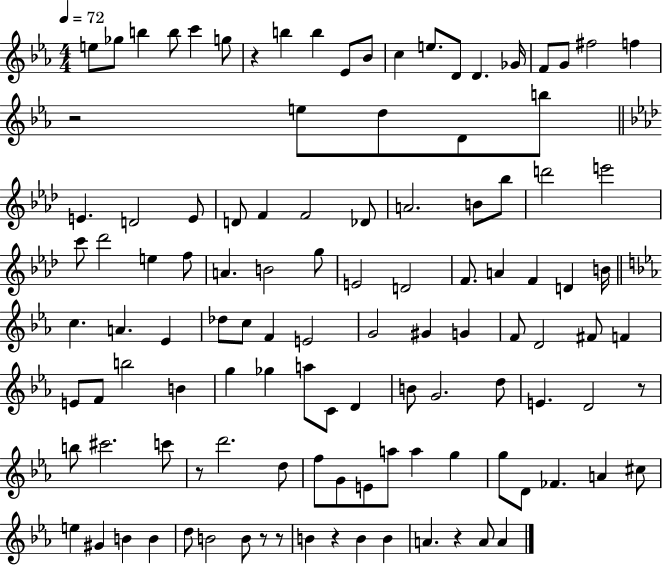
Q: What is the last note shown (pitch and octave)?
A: A4